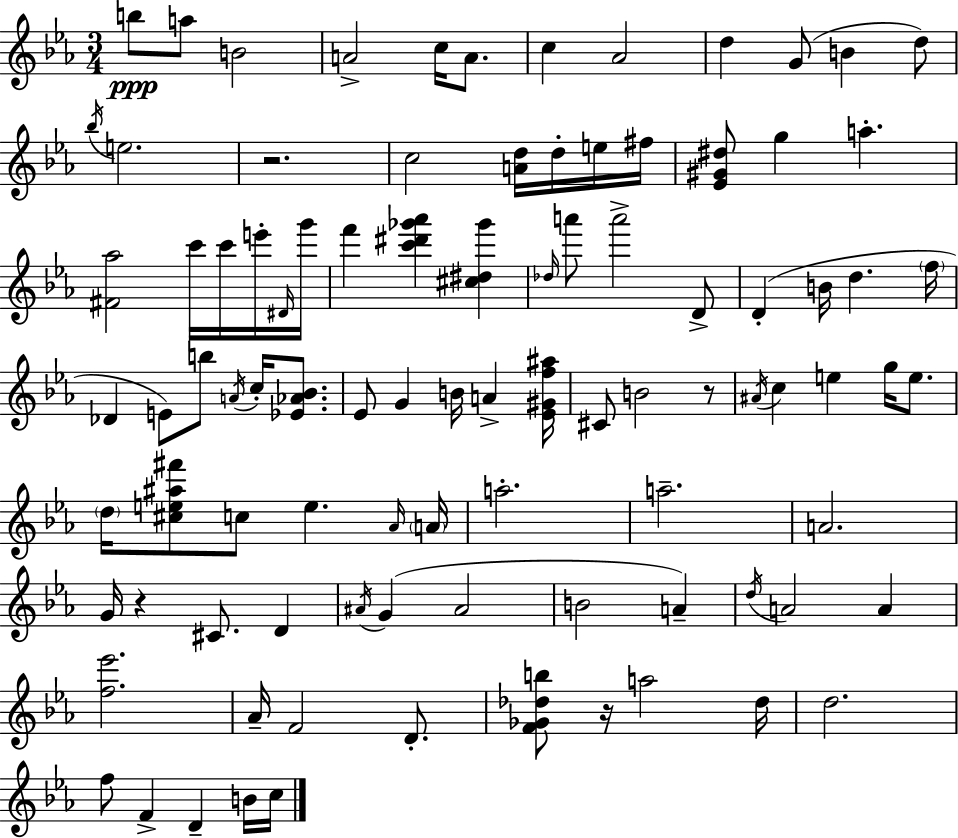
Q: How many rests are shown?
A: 4